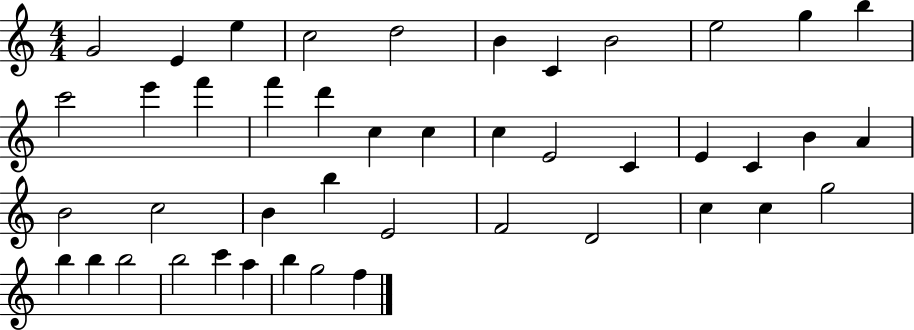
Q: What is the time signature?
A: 4/4